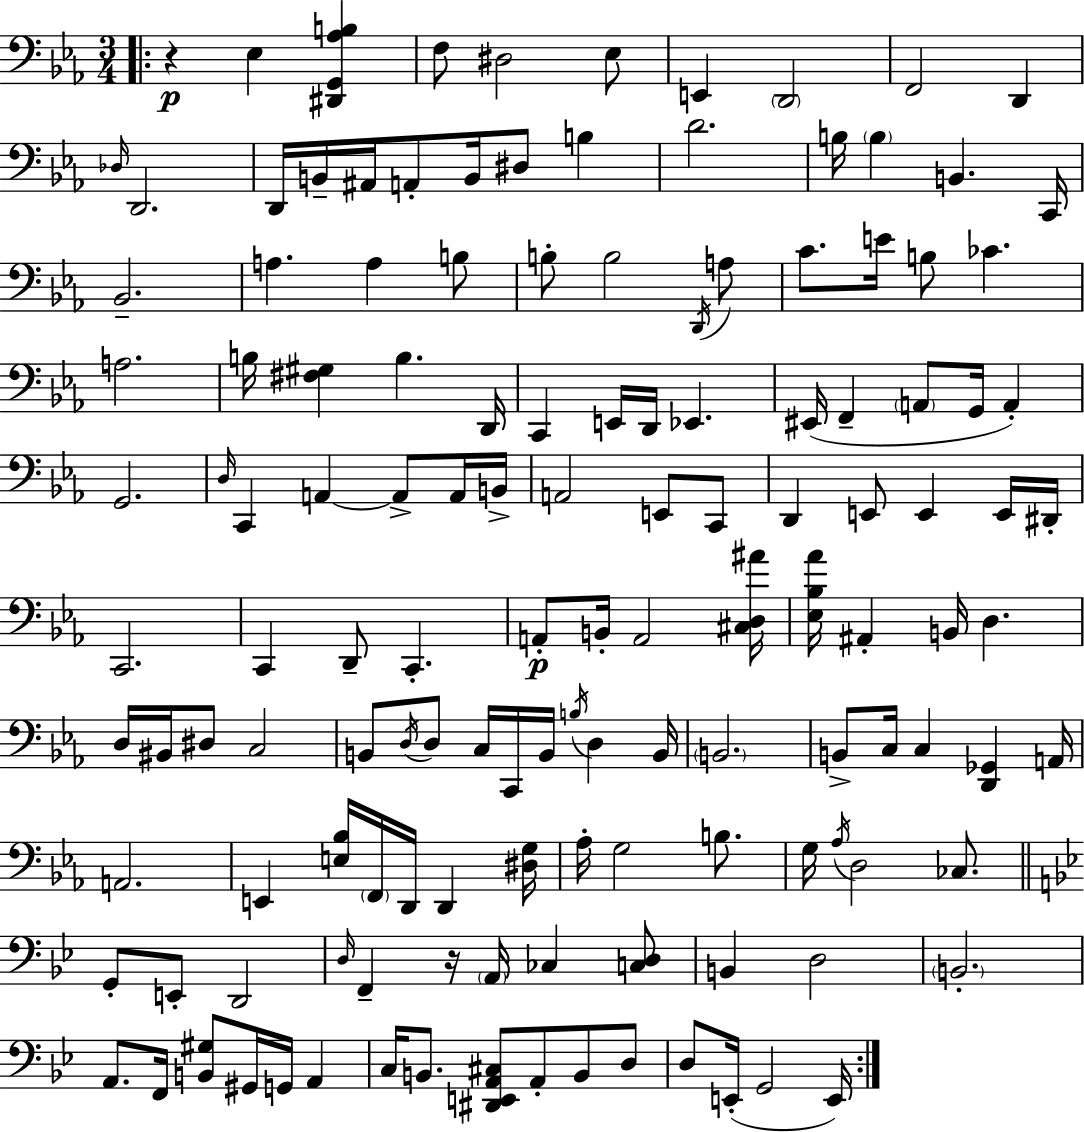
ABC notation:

X:1
T:
M:3/4
L:1/8
K:Eb clef=bass
|: !p!z2 E,2 [^D,,G,,A,=B,]2 | F, ^D,4 E, | =E,,2 D,,4 | F,,4 D,,2 |
{_D,/2} =D,,6 | D,,/2 !tenuto!=B,,/2 ^A,,/2 .=A,, =B,,/2 ^D, =B,2 | D6 | =B,/2 =B,2 =B,,3 C,,/2 |
!tenuto!B,,6 | =A,3 =A,2 =B, | .=B, =B,4 {/D,,/2} =A, | C3/2 =E/2 =B, _C3 |
=A,6 | =B,/2 [^F,^G,]2 =B,3 D,,/2 | C,,2 =E,,/2 D,,/2 _E,,3 | (^E,,/2 !tenuto!F,,2 =A,, G,,/2 .=A,,2) |
G,,6 | {D,/2} C,,2 =A,,2- !accent!=A,, =A,,/2 !accent!=B,,/2 | =A,,4 =E,, C,, | D,,2 =E,, =E,,2 =E,,/2 .^D,,/2 |
C,,6 | C,,2 !tenuto!D,, .C,,3 | !p!.=A,, .=B,,/2 =A,,4 [^C,D,^A]/2 | [E,B,A]/2 .^A,,2 =B,,/2 D,3 |
D,/2 ^B,,/2 ^D, C,4 | =B,, {/D,/2} D, C,/2 C,,/2 =B,,/2 {/=B,/2} D,2 =B,,/2 | =B,,6 | !accent!=B,, C,/2 C,2 [D,,_G,,]2 =A,,/2 |
=A,,6 | =E,,2 [=E,B,]/2 F,,/2 D,,/2 D,,2 [^D,G,]/2 | .A,/2 G,4 =B,3/2 | G,/2 {/A,/2} D,4 _C,3/2 ||
K:Bb clef=bass
.G,, .=E,, D,,4 | {D,/2} !tenuto!F,,2 z/2 A,,/2 _C,2 [=C,D,] | =B,,2 D,4 | .=B,,6 |
A,,3/2 F,,/2 [=B,,^G,] ^G,,/2 =G,,/2 A,,2 | C,/2 =B,,3/2 [^D,,=E,,A,,^C,] .A,, =B,, =D, | D, (.=E,,/2 G,,4 =E,,/2) :|